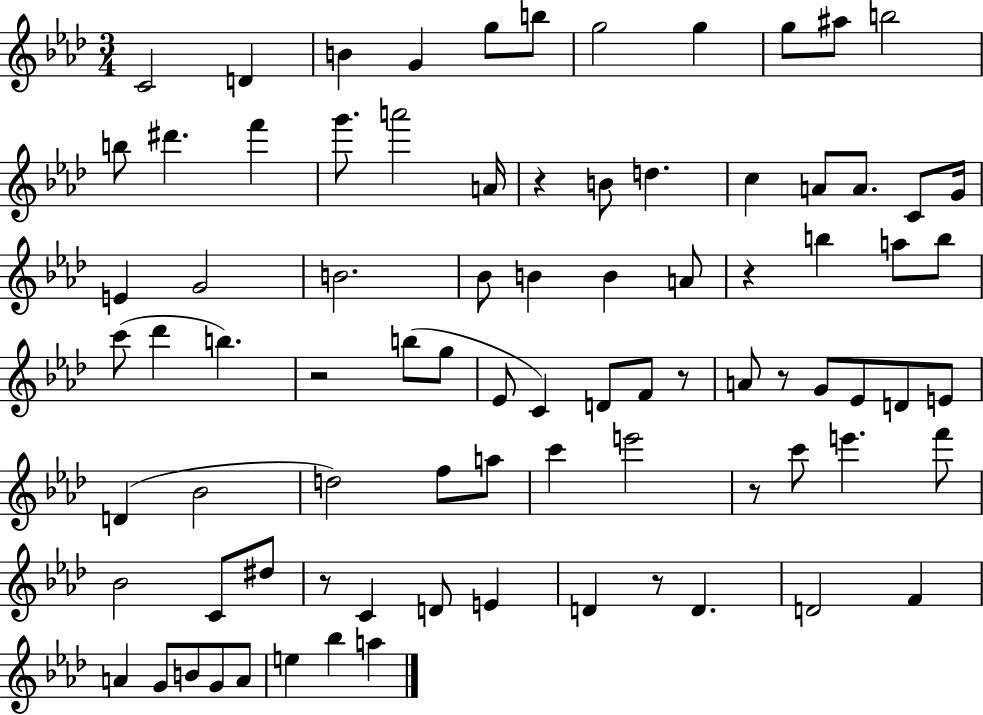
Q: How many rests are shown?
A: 8